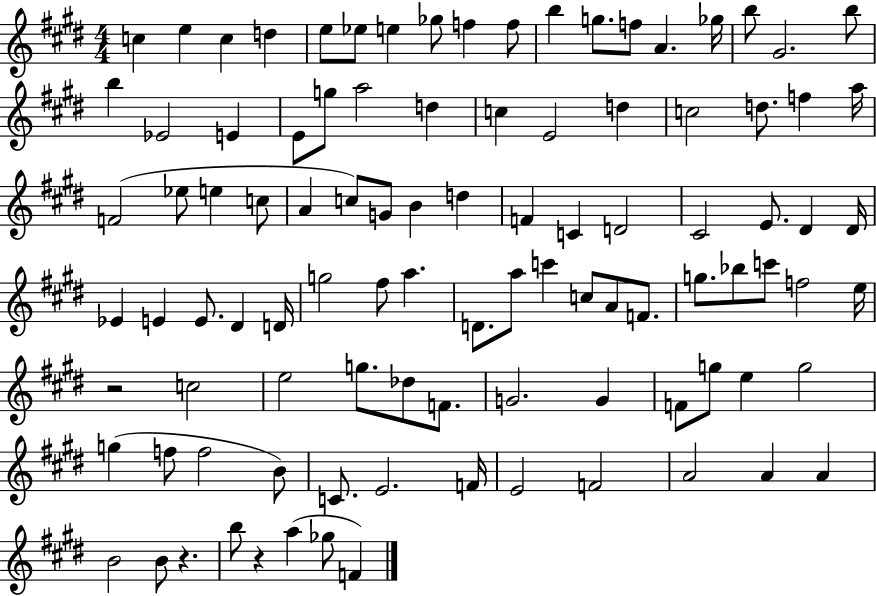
X:1
T:
M:4/4
L:1/8
K:E
=c2 e2 =c2 =d2 | e _e =e2 _g =f2 =f | b2 =g3/2 =f A3 _g/2 | b G6 b |
b2 _E4 =E2 | E =g a4 =d2 | =c2 E4 =d2 | =c4 =d3/2 =f2 a/2 |
(=F4 _e =e2 =c | A2 =c) =G B2 =d2 | =F2 =C2 =D4 | C4 E3/2 D2 D/2 |
_E2 =E2 =E3/2 D2 =D/2 | =g4 f a3 | =D3/2 a =c'2 =c A =F3/2 | =g3/2 _b =c' =f4 e/2 |
z4 =c4 | e4 =g3/2 _d =F3/2 | =G6 =G2 | =F =g e2 =g4 |
(=g2 =f =f4 B) | =C3/2 E6 =F/2 | E4 =F4 | A4 A2 A2 |
B4 B z3 | b z2 (a2 _g =F2) |]